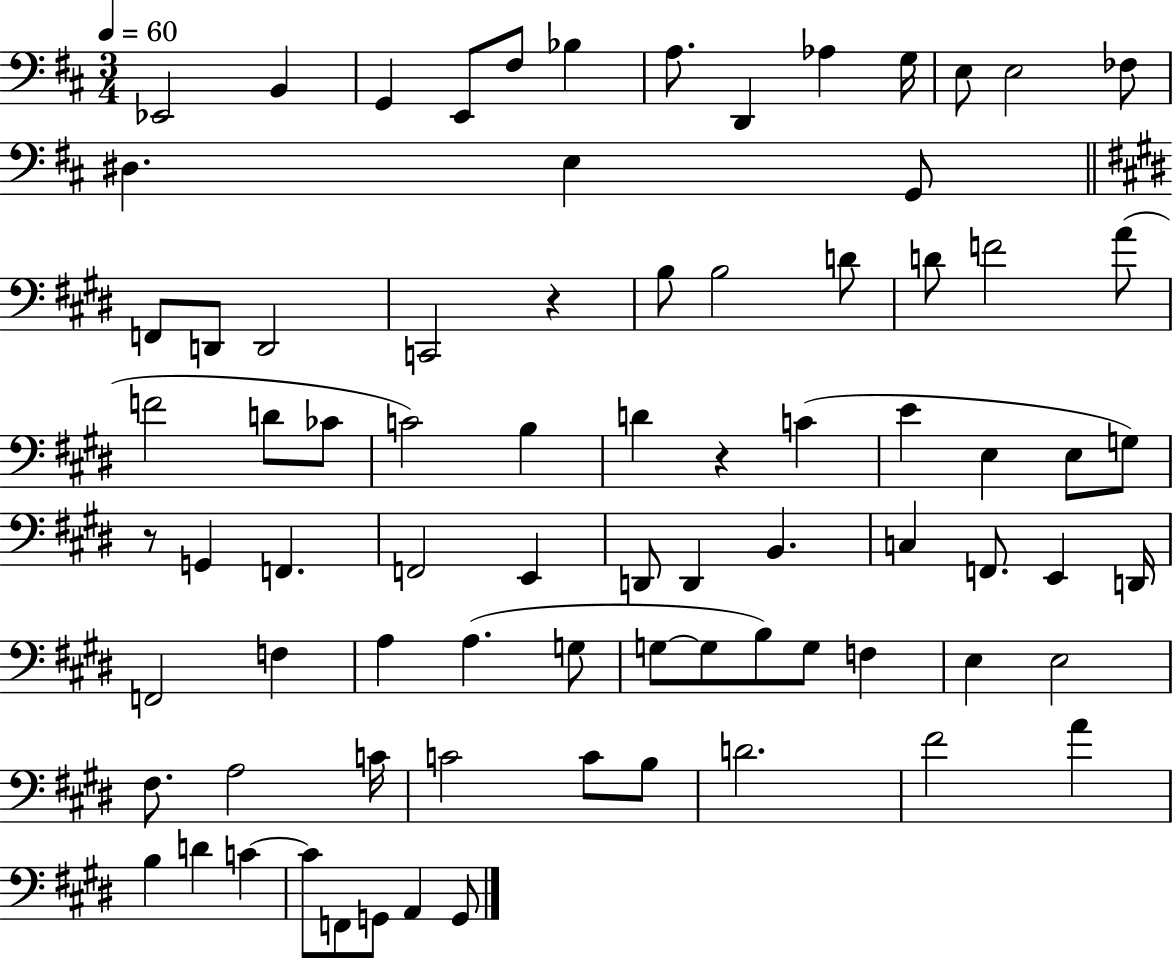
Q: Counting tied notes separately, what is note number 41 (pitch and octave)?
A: E2